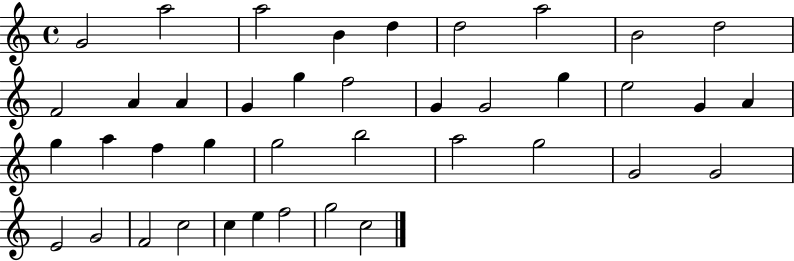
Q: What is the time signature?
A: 4/4